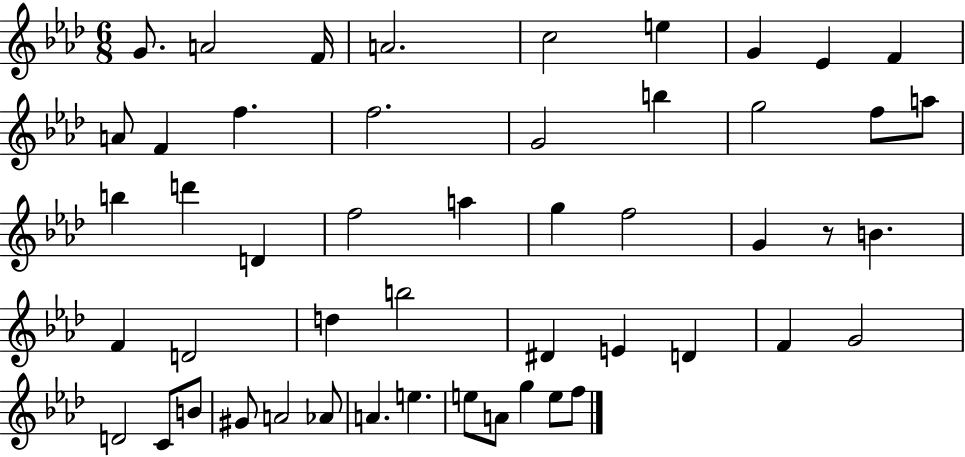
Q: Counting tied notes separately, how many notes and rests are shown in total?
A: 50